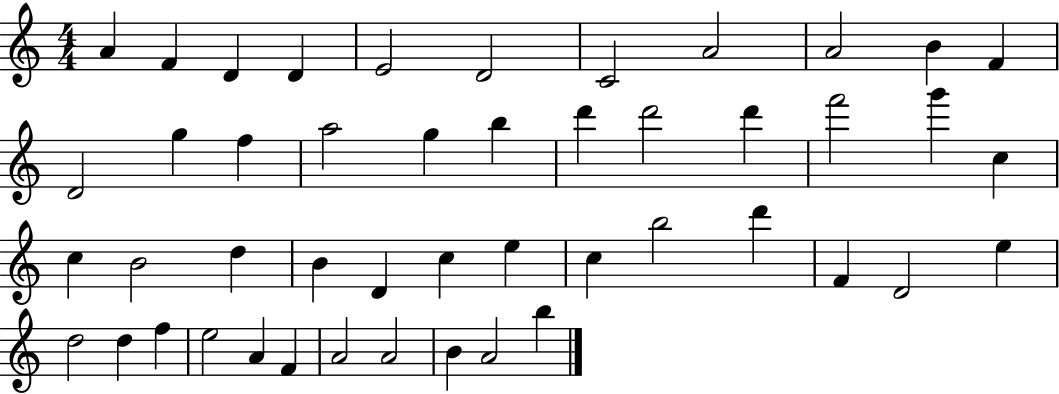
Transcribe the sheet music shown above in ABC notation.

X:1
T:
M:4/4
L:1/8
K:C
A2 F2 D2 D2 | E4 D4 | C4 A4 | A4 B2 F2 |
D4 g2 f2 | a4 g2 b2 | d'2 d'4 d'2 | f'4 g'2 c2 |
c2 B4 d2 | B2 D2 c2 e2 | c2 b4 d'2 | F2 D4 e2 |
d4 d2 f2 | e4 A2 F2 | A4 A4 | B2 A4 b2 |]